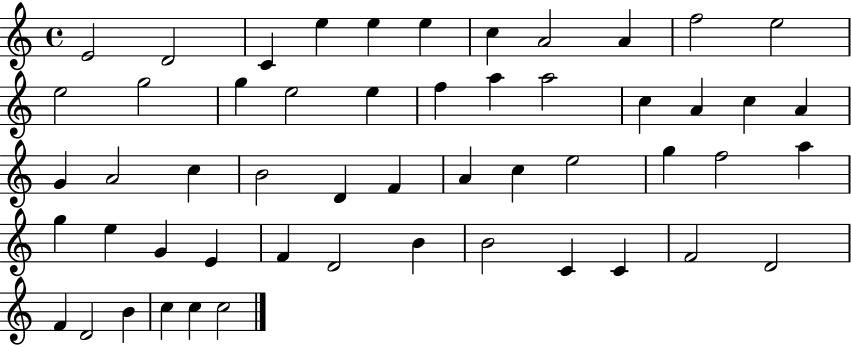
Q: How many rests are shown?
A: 0